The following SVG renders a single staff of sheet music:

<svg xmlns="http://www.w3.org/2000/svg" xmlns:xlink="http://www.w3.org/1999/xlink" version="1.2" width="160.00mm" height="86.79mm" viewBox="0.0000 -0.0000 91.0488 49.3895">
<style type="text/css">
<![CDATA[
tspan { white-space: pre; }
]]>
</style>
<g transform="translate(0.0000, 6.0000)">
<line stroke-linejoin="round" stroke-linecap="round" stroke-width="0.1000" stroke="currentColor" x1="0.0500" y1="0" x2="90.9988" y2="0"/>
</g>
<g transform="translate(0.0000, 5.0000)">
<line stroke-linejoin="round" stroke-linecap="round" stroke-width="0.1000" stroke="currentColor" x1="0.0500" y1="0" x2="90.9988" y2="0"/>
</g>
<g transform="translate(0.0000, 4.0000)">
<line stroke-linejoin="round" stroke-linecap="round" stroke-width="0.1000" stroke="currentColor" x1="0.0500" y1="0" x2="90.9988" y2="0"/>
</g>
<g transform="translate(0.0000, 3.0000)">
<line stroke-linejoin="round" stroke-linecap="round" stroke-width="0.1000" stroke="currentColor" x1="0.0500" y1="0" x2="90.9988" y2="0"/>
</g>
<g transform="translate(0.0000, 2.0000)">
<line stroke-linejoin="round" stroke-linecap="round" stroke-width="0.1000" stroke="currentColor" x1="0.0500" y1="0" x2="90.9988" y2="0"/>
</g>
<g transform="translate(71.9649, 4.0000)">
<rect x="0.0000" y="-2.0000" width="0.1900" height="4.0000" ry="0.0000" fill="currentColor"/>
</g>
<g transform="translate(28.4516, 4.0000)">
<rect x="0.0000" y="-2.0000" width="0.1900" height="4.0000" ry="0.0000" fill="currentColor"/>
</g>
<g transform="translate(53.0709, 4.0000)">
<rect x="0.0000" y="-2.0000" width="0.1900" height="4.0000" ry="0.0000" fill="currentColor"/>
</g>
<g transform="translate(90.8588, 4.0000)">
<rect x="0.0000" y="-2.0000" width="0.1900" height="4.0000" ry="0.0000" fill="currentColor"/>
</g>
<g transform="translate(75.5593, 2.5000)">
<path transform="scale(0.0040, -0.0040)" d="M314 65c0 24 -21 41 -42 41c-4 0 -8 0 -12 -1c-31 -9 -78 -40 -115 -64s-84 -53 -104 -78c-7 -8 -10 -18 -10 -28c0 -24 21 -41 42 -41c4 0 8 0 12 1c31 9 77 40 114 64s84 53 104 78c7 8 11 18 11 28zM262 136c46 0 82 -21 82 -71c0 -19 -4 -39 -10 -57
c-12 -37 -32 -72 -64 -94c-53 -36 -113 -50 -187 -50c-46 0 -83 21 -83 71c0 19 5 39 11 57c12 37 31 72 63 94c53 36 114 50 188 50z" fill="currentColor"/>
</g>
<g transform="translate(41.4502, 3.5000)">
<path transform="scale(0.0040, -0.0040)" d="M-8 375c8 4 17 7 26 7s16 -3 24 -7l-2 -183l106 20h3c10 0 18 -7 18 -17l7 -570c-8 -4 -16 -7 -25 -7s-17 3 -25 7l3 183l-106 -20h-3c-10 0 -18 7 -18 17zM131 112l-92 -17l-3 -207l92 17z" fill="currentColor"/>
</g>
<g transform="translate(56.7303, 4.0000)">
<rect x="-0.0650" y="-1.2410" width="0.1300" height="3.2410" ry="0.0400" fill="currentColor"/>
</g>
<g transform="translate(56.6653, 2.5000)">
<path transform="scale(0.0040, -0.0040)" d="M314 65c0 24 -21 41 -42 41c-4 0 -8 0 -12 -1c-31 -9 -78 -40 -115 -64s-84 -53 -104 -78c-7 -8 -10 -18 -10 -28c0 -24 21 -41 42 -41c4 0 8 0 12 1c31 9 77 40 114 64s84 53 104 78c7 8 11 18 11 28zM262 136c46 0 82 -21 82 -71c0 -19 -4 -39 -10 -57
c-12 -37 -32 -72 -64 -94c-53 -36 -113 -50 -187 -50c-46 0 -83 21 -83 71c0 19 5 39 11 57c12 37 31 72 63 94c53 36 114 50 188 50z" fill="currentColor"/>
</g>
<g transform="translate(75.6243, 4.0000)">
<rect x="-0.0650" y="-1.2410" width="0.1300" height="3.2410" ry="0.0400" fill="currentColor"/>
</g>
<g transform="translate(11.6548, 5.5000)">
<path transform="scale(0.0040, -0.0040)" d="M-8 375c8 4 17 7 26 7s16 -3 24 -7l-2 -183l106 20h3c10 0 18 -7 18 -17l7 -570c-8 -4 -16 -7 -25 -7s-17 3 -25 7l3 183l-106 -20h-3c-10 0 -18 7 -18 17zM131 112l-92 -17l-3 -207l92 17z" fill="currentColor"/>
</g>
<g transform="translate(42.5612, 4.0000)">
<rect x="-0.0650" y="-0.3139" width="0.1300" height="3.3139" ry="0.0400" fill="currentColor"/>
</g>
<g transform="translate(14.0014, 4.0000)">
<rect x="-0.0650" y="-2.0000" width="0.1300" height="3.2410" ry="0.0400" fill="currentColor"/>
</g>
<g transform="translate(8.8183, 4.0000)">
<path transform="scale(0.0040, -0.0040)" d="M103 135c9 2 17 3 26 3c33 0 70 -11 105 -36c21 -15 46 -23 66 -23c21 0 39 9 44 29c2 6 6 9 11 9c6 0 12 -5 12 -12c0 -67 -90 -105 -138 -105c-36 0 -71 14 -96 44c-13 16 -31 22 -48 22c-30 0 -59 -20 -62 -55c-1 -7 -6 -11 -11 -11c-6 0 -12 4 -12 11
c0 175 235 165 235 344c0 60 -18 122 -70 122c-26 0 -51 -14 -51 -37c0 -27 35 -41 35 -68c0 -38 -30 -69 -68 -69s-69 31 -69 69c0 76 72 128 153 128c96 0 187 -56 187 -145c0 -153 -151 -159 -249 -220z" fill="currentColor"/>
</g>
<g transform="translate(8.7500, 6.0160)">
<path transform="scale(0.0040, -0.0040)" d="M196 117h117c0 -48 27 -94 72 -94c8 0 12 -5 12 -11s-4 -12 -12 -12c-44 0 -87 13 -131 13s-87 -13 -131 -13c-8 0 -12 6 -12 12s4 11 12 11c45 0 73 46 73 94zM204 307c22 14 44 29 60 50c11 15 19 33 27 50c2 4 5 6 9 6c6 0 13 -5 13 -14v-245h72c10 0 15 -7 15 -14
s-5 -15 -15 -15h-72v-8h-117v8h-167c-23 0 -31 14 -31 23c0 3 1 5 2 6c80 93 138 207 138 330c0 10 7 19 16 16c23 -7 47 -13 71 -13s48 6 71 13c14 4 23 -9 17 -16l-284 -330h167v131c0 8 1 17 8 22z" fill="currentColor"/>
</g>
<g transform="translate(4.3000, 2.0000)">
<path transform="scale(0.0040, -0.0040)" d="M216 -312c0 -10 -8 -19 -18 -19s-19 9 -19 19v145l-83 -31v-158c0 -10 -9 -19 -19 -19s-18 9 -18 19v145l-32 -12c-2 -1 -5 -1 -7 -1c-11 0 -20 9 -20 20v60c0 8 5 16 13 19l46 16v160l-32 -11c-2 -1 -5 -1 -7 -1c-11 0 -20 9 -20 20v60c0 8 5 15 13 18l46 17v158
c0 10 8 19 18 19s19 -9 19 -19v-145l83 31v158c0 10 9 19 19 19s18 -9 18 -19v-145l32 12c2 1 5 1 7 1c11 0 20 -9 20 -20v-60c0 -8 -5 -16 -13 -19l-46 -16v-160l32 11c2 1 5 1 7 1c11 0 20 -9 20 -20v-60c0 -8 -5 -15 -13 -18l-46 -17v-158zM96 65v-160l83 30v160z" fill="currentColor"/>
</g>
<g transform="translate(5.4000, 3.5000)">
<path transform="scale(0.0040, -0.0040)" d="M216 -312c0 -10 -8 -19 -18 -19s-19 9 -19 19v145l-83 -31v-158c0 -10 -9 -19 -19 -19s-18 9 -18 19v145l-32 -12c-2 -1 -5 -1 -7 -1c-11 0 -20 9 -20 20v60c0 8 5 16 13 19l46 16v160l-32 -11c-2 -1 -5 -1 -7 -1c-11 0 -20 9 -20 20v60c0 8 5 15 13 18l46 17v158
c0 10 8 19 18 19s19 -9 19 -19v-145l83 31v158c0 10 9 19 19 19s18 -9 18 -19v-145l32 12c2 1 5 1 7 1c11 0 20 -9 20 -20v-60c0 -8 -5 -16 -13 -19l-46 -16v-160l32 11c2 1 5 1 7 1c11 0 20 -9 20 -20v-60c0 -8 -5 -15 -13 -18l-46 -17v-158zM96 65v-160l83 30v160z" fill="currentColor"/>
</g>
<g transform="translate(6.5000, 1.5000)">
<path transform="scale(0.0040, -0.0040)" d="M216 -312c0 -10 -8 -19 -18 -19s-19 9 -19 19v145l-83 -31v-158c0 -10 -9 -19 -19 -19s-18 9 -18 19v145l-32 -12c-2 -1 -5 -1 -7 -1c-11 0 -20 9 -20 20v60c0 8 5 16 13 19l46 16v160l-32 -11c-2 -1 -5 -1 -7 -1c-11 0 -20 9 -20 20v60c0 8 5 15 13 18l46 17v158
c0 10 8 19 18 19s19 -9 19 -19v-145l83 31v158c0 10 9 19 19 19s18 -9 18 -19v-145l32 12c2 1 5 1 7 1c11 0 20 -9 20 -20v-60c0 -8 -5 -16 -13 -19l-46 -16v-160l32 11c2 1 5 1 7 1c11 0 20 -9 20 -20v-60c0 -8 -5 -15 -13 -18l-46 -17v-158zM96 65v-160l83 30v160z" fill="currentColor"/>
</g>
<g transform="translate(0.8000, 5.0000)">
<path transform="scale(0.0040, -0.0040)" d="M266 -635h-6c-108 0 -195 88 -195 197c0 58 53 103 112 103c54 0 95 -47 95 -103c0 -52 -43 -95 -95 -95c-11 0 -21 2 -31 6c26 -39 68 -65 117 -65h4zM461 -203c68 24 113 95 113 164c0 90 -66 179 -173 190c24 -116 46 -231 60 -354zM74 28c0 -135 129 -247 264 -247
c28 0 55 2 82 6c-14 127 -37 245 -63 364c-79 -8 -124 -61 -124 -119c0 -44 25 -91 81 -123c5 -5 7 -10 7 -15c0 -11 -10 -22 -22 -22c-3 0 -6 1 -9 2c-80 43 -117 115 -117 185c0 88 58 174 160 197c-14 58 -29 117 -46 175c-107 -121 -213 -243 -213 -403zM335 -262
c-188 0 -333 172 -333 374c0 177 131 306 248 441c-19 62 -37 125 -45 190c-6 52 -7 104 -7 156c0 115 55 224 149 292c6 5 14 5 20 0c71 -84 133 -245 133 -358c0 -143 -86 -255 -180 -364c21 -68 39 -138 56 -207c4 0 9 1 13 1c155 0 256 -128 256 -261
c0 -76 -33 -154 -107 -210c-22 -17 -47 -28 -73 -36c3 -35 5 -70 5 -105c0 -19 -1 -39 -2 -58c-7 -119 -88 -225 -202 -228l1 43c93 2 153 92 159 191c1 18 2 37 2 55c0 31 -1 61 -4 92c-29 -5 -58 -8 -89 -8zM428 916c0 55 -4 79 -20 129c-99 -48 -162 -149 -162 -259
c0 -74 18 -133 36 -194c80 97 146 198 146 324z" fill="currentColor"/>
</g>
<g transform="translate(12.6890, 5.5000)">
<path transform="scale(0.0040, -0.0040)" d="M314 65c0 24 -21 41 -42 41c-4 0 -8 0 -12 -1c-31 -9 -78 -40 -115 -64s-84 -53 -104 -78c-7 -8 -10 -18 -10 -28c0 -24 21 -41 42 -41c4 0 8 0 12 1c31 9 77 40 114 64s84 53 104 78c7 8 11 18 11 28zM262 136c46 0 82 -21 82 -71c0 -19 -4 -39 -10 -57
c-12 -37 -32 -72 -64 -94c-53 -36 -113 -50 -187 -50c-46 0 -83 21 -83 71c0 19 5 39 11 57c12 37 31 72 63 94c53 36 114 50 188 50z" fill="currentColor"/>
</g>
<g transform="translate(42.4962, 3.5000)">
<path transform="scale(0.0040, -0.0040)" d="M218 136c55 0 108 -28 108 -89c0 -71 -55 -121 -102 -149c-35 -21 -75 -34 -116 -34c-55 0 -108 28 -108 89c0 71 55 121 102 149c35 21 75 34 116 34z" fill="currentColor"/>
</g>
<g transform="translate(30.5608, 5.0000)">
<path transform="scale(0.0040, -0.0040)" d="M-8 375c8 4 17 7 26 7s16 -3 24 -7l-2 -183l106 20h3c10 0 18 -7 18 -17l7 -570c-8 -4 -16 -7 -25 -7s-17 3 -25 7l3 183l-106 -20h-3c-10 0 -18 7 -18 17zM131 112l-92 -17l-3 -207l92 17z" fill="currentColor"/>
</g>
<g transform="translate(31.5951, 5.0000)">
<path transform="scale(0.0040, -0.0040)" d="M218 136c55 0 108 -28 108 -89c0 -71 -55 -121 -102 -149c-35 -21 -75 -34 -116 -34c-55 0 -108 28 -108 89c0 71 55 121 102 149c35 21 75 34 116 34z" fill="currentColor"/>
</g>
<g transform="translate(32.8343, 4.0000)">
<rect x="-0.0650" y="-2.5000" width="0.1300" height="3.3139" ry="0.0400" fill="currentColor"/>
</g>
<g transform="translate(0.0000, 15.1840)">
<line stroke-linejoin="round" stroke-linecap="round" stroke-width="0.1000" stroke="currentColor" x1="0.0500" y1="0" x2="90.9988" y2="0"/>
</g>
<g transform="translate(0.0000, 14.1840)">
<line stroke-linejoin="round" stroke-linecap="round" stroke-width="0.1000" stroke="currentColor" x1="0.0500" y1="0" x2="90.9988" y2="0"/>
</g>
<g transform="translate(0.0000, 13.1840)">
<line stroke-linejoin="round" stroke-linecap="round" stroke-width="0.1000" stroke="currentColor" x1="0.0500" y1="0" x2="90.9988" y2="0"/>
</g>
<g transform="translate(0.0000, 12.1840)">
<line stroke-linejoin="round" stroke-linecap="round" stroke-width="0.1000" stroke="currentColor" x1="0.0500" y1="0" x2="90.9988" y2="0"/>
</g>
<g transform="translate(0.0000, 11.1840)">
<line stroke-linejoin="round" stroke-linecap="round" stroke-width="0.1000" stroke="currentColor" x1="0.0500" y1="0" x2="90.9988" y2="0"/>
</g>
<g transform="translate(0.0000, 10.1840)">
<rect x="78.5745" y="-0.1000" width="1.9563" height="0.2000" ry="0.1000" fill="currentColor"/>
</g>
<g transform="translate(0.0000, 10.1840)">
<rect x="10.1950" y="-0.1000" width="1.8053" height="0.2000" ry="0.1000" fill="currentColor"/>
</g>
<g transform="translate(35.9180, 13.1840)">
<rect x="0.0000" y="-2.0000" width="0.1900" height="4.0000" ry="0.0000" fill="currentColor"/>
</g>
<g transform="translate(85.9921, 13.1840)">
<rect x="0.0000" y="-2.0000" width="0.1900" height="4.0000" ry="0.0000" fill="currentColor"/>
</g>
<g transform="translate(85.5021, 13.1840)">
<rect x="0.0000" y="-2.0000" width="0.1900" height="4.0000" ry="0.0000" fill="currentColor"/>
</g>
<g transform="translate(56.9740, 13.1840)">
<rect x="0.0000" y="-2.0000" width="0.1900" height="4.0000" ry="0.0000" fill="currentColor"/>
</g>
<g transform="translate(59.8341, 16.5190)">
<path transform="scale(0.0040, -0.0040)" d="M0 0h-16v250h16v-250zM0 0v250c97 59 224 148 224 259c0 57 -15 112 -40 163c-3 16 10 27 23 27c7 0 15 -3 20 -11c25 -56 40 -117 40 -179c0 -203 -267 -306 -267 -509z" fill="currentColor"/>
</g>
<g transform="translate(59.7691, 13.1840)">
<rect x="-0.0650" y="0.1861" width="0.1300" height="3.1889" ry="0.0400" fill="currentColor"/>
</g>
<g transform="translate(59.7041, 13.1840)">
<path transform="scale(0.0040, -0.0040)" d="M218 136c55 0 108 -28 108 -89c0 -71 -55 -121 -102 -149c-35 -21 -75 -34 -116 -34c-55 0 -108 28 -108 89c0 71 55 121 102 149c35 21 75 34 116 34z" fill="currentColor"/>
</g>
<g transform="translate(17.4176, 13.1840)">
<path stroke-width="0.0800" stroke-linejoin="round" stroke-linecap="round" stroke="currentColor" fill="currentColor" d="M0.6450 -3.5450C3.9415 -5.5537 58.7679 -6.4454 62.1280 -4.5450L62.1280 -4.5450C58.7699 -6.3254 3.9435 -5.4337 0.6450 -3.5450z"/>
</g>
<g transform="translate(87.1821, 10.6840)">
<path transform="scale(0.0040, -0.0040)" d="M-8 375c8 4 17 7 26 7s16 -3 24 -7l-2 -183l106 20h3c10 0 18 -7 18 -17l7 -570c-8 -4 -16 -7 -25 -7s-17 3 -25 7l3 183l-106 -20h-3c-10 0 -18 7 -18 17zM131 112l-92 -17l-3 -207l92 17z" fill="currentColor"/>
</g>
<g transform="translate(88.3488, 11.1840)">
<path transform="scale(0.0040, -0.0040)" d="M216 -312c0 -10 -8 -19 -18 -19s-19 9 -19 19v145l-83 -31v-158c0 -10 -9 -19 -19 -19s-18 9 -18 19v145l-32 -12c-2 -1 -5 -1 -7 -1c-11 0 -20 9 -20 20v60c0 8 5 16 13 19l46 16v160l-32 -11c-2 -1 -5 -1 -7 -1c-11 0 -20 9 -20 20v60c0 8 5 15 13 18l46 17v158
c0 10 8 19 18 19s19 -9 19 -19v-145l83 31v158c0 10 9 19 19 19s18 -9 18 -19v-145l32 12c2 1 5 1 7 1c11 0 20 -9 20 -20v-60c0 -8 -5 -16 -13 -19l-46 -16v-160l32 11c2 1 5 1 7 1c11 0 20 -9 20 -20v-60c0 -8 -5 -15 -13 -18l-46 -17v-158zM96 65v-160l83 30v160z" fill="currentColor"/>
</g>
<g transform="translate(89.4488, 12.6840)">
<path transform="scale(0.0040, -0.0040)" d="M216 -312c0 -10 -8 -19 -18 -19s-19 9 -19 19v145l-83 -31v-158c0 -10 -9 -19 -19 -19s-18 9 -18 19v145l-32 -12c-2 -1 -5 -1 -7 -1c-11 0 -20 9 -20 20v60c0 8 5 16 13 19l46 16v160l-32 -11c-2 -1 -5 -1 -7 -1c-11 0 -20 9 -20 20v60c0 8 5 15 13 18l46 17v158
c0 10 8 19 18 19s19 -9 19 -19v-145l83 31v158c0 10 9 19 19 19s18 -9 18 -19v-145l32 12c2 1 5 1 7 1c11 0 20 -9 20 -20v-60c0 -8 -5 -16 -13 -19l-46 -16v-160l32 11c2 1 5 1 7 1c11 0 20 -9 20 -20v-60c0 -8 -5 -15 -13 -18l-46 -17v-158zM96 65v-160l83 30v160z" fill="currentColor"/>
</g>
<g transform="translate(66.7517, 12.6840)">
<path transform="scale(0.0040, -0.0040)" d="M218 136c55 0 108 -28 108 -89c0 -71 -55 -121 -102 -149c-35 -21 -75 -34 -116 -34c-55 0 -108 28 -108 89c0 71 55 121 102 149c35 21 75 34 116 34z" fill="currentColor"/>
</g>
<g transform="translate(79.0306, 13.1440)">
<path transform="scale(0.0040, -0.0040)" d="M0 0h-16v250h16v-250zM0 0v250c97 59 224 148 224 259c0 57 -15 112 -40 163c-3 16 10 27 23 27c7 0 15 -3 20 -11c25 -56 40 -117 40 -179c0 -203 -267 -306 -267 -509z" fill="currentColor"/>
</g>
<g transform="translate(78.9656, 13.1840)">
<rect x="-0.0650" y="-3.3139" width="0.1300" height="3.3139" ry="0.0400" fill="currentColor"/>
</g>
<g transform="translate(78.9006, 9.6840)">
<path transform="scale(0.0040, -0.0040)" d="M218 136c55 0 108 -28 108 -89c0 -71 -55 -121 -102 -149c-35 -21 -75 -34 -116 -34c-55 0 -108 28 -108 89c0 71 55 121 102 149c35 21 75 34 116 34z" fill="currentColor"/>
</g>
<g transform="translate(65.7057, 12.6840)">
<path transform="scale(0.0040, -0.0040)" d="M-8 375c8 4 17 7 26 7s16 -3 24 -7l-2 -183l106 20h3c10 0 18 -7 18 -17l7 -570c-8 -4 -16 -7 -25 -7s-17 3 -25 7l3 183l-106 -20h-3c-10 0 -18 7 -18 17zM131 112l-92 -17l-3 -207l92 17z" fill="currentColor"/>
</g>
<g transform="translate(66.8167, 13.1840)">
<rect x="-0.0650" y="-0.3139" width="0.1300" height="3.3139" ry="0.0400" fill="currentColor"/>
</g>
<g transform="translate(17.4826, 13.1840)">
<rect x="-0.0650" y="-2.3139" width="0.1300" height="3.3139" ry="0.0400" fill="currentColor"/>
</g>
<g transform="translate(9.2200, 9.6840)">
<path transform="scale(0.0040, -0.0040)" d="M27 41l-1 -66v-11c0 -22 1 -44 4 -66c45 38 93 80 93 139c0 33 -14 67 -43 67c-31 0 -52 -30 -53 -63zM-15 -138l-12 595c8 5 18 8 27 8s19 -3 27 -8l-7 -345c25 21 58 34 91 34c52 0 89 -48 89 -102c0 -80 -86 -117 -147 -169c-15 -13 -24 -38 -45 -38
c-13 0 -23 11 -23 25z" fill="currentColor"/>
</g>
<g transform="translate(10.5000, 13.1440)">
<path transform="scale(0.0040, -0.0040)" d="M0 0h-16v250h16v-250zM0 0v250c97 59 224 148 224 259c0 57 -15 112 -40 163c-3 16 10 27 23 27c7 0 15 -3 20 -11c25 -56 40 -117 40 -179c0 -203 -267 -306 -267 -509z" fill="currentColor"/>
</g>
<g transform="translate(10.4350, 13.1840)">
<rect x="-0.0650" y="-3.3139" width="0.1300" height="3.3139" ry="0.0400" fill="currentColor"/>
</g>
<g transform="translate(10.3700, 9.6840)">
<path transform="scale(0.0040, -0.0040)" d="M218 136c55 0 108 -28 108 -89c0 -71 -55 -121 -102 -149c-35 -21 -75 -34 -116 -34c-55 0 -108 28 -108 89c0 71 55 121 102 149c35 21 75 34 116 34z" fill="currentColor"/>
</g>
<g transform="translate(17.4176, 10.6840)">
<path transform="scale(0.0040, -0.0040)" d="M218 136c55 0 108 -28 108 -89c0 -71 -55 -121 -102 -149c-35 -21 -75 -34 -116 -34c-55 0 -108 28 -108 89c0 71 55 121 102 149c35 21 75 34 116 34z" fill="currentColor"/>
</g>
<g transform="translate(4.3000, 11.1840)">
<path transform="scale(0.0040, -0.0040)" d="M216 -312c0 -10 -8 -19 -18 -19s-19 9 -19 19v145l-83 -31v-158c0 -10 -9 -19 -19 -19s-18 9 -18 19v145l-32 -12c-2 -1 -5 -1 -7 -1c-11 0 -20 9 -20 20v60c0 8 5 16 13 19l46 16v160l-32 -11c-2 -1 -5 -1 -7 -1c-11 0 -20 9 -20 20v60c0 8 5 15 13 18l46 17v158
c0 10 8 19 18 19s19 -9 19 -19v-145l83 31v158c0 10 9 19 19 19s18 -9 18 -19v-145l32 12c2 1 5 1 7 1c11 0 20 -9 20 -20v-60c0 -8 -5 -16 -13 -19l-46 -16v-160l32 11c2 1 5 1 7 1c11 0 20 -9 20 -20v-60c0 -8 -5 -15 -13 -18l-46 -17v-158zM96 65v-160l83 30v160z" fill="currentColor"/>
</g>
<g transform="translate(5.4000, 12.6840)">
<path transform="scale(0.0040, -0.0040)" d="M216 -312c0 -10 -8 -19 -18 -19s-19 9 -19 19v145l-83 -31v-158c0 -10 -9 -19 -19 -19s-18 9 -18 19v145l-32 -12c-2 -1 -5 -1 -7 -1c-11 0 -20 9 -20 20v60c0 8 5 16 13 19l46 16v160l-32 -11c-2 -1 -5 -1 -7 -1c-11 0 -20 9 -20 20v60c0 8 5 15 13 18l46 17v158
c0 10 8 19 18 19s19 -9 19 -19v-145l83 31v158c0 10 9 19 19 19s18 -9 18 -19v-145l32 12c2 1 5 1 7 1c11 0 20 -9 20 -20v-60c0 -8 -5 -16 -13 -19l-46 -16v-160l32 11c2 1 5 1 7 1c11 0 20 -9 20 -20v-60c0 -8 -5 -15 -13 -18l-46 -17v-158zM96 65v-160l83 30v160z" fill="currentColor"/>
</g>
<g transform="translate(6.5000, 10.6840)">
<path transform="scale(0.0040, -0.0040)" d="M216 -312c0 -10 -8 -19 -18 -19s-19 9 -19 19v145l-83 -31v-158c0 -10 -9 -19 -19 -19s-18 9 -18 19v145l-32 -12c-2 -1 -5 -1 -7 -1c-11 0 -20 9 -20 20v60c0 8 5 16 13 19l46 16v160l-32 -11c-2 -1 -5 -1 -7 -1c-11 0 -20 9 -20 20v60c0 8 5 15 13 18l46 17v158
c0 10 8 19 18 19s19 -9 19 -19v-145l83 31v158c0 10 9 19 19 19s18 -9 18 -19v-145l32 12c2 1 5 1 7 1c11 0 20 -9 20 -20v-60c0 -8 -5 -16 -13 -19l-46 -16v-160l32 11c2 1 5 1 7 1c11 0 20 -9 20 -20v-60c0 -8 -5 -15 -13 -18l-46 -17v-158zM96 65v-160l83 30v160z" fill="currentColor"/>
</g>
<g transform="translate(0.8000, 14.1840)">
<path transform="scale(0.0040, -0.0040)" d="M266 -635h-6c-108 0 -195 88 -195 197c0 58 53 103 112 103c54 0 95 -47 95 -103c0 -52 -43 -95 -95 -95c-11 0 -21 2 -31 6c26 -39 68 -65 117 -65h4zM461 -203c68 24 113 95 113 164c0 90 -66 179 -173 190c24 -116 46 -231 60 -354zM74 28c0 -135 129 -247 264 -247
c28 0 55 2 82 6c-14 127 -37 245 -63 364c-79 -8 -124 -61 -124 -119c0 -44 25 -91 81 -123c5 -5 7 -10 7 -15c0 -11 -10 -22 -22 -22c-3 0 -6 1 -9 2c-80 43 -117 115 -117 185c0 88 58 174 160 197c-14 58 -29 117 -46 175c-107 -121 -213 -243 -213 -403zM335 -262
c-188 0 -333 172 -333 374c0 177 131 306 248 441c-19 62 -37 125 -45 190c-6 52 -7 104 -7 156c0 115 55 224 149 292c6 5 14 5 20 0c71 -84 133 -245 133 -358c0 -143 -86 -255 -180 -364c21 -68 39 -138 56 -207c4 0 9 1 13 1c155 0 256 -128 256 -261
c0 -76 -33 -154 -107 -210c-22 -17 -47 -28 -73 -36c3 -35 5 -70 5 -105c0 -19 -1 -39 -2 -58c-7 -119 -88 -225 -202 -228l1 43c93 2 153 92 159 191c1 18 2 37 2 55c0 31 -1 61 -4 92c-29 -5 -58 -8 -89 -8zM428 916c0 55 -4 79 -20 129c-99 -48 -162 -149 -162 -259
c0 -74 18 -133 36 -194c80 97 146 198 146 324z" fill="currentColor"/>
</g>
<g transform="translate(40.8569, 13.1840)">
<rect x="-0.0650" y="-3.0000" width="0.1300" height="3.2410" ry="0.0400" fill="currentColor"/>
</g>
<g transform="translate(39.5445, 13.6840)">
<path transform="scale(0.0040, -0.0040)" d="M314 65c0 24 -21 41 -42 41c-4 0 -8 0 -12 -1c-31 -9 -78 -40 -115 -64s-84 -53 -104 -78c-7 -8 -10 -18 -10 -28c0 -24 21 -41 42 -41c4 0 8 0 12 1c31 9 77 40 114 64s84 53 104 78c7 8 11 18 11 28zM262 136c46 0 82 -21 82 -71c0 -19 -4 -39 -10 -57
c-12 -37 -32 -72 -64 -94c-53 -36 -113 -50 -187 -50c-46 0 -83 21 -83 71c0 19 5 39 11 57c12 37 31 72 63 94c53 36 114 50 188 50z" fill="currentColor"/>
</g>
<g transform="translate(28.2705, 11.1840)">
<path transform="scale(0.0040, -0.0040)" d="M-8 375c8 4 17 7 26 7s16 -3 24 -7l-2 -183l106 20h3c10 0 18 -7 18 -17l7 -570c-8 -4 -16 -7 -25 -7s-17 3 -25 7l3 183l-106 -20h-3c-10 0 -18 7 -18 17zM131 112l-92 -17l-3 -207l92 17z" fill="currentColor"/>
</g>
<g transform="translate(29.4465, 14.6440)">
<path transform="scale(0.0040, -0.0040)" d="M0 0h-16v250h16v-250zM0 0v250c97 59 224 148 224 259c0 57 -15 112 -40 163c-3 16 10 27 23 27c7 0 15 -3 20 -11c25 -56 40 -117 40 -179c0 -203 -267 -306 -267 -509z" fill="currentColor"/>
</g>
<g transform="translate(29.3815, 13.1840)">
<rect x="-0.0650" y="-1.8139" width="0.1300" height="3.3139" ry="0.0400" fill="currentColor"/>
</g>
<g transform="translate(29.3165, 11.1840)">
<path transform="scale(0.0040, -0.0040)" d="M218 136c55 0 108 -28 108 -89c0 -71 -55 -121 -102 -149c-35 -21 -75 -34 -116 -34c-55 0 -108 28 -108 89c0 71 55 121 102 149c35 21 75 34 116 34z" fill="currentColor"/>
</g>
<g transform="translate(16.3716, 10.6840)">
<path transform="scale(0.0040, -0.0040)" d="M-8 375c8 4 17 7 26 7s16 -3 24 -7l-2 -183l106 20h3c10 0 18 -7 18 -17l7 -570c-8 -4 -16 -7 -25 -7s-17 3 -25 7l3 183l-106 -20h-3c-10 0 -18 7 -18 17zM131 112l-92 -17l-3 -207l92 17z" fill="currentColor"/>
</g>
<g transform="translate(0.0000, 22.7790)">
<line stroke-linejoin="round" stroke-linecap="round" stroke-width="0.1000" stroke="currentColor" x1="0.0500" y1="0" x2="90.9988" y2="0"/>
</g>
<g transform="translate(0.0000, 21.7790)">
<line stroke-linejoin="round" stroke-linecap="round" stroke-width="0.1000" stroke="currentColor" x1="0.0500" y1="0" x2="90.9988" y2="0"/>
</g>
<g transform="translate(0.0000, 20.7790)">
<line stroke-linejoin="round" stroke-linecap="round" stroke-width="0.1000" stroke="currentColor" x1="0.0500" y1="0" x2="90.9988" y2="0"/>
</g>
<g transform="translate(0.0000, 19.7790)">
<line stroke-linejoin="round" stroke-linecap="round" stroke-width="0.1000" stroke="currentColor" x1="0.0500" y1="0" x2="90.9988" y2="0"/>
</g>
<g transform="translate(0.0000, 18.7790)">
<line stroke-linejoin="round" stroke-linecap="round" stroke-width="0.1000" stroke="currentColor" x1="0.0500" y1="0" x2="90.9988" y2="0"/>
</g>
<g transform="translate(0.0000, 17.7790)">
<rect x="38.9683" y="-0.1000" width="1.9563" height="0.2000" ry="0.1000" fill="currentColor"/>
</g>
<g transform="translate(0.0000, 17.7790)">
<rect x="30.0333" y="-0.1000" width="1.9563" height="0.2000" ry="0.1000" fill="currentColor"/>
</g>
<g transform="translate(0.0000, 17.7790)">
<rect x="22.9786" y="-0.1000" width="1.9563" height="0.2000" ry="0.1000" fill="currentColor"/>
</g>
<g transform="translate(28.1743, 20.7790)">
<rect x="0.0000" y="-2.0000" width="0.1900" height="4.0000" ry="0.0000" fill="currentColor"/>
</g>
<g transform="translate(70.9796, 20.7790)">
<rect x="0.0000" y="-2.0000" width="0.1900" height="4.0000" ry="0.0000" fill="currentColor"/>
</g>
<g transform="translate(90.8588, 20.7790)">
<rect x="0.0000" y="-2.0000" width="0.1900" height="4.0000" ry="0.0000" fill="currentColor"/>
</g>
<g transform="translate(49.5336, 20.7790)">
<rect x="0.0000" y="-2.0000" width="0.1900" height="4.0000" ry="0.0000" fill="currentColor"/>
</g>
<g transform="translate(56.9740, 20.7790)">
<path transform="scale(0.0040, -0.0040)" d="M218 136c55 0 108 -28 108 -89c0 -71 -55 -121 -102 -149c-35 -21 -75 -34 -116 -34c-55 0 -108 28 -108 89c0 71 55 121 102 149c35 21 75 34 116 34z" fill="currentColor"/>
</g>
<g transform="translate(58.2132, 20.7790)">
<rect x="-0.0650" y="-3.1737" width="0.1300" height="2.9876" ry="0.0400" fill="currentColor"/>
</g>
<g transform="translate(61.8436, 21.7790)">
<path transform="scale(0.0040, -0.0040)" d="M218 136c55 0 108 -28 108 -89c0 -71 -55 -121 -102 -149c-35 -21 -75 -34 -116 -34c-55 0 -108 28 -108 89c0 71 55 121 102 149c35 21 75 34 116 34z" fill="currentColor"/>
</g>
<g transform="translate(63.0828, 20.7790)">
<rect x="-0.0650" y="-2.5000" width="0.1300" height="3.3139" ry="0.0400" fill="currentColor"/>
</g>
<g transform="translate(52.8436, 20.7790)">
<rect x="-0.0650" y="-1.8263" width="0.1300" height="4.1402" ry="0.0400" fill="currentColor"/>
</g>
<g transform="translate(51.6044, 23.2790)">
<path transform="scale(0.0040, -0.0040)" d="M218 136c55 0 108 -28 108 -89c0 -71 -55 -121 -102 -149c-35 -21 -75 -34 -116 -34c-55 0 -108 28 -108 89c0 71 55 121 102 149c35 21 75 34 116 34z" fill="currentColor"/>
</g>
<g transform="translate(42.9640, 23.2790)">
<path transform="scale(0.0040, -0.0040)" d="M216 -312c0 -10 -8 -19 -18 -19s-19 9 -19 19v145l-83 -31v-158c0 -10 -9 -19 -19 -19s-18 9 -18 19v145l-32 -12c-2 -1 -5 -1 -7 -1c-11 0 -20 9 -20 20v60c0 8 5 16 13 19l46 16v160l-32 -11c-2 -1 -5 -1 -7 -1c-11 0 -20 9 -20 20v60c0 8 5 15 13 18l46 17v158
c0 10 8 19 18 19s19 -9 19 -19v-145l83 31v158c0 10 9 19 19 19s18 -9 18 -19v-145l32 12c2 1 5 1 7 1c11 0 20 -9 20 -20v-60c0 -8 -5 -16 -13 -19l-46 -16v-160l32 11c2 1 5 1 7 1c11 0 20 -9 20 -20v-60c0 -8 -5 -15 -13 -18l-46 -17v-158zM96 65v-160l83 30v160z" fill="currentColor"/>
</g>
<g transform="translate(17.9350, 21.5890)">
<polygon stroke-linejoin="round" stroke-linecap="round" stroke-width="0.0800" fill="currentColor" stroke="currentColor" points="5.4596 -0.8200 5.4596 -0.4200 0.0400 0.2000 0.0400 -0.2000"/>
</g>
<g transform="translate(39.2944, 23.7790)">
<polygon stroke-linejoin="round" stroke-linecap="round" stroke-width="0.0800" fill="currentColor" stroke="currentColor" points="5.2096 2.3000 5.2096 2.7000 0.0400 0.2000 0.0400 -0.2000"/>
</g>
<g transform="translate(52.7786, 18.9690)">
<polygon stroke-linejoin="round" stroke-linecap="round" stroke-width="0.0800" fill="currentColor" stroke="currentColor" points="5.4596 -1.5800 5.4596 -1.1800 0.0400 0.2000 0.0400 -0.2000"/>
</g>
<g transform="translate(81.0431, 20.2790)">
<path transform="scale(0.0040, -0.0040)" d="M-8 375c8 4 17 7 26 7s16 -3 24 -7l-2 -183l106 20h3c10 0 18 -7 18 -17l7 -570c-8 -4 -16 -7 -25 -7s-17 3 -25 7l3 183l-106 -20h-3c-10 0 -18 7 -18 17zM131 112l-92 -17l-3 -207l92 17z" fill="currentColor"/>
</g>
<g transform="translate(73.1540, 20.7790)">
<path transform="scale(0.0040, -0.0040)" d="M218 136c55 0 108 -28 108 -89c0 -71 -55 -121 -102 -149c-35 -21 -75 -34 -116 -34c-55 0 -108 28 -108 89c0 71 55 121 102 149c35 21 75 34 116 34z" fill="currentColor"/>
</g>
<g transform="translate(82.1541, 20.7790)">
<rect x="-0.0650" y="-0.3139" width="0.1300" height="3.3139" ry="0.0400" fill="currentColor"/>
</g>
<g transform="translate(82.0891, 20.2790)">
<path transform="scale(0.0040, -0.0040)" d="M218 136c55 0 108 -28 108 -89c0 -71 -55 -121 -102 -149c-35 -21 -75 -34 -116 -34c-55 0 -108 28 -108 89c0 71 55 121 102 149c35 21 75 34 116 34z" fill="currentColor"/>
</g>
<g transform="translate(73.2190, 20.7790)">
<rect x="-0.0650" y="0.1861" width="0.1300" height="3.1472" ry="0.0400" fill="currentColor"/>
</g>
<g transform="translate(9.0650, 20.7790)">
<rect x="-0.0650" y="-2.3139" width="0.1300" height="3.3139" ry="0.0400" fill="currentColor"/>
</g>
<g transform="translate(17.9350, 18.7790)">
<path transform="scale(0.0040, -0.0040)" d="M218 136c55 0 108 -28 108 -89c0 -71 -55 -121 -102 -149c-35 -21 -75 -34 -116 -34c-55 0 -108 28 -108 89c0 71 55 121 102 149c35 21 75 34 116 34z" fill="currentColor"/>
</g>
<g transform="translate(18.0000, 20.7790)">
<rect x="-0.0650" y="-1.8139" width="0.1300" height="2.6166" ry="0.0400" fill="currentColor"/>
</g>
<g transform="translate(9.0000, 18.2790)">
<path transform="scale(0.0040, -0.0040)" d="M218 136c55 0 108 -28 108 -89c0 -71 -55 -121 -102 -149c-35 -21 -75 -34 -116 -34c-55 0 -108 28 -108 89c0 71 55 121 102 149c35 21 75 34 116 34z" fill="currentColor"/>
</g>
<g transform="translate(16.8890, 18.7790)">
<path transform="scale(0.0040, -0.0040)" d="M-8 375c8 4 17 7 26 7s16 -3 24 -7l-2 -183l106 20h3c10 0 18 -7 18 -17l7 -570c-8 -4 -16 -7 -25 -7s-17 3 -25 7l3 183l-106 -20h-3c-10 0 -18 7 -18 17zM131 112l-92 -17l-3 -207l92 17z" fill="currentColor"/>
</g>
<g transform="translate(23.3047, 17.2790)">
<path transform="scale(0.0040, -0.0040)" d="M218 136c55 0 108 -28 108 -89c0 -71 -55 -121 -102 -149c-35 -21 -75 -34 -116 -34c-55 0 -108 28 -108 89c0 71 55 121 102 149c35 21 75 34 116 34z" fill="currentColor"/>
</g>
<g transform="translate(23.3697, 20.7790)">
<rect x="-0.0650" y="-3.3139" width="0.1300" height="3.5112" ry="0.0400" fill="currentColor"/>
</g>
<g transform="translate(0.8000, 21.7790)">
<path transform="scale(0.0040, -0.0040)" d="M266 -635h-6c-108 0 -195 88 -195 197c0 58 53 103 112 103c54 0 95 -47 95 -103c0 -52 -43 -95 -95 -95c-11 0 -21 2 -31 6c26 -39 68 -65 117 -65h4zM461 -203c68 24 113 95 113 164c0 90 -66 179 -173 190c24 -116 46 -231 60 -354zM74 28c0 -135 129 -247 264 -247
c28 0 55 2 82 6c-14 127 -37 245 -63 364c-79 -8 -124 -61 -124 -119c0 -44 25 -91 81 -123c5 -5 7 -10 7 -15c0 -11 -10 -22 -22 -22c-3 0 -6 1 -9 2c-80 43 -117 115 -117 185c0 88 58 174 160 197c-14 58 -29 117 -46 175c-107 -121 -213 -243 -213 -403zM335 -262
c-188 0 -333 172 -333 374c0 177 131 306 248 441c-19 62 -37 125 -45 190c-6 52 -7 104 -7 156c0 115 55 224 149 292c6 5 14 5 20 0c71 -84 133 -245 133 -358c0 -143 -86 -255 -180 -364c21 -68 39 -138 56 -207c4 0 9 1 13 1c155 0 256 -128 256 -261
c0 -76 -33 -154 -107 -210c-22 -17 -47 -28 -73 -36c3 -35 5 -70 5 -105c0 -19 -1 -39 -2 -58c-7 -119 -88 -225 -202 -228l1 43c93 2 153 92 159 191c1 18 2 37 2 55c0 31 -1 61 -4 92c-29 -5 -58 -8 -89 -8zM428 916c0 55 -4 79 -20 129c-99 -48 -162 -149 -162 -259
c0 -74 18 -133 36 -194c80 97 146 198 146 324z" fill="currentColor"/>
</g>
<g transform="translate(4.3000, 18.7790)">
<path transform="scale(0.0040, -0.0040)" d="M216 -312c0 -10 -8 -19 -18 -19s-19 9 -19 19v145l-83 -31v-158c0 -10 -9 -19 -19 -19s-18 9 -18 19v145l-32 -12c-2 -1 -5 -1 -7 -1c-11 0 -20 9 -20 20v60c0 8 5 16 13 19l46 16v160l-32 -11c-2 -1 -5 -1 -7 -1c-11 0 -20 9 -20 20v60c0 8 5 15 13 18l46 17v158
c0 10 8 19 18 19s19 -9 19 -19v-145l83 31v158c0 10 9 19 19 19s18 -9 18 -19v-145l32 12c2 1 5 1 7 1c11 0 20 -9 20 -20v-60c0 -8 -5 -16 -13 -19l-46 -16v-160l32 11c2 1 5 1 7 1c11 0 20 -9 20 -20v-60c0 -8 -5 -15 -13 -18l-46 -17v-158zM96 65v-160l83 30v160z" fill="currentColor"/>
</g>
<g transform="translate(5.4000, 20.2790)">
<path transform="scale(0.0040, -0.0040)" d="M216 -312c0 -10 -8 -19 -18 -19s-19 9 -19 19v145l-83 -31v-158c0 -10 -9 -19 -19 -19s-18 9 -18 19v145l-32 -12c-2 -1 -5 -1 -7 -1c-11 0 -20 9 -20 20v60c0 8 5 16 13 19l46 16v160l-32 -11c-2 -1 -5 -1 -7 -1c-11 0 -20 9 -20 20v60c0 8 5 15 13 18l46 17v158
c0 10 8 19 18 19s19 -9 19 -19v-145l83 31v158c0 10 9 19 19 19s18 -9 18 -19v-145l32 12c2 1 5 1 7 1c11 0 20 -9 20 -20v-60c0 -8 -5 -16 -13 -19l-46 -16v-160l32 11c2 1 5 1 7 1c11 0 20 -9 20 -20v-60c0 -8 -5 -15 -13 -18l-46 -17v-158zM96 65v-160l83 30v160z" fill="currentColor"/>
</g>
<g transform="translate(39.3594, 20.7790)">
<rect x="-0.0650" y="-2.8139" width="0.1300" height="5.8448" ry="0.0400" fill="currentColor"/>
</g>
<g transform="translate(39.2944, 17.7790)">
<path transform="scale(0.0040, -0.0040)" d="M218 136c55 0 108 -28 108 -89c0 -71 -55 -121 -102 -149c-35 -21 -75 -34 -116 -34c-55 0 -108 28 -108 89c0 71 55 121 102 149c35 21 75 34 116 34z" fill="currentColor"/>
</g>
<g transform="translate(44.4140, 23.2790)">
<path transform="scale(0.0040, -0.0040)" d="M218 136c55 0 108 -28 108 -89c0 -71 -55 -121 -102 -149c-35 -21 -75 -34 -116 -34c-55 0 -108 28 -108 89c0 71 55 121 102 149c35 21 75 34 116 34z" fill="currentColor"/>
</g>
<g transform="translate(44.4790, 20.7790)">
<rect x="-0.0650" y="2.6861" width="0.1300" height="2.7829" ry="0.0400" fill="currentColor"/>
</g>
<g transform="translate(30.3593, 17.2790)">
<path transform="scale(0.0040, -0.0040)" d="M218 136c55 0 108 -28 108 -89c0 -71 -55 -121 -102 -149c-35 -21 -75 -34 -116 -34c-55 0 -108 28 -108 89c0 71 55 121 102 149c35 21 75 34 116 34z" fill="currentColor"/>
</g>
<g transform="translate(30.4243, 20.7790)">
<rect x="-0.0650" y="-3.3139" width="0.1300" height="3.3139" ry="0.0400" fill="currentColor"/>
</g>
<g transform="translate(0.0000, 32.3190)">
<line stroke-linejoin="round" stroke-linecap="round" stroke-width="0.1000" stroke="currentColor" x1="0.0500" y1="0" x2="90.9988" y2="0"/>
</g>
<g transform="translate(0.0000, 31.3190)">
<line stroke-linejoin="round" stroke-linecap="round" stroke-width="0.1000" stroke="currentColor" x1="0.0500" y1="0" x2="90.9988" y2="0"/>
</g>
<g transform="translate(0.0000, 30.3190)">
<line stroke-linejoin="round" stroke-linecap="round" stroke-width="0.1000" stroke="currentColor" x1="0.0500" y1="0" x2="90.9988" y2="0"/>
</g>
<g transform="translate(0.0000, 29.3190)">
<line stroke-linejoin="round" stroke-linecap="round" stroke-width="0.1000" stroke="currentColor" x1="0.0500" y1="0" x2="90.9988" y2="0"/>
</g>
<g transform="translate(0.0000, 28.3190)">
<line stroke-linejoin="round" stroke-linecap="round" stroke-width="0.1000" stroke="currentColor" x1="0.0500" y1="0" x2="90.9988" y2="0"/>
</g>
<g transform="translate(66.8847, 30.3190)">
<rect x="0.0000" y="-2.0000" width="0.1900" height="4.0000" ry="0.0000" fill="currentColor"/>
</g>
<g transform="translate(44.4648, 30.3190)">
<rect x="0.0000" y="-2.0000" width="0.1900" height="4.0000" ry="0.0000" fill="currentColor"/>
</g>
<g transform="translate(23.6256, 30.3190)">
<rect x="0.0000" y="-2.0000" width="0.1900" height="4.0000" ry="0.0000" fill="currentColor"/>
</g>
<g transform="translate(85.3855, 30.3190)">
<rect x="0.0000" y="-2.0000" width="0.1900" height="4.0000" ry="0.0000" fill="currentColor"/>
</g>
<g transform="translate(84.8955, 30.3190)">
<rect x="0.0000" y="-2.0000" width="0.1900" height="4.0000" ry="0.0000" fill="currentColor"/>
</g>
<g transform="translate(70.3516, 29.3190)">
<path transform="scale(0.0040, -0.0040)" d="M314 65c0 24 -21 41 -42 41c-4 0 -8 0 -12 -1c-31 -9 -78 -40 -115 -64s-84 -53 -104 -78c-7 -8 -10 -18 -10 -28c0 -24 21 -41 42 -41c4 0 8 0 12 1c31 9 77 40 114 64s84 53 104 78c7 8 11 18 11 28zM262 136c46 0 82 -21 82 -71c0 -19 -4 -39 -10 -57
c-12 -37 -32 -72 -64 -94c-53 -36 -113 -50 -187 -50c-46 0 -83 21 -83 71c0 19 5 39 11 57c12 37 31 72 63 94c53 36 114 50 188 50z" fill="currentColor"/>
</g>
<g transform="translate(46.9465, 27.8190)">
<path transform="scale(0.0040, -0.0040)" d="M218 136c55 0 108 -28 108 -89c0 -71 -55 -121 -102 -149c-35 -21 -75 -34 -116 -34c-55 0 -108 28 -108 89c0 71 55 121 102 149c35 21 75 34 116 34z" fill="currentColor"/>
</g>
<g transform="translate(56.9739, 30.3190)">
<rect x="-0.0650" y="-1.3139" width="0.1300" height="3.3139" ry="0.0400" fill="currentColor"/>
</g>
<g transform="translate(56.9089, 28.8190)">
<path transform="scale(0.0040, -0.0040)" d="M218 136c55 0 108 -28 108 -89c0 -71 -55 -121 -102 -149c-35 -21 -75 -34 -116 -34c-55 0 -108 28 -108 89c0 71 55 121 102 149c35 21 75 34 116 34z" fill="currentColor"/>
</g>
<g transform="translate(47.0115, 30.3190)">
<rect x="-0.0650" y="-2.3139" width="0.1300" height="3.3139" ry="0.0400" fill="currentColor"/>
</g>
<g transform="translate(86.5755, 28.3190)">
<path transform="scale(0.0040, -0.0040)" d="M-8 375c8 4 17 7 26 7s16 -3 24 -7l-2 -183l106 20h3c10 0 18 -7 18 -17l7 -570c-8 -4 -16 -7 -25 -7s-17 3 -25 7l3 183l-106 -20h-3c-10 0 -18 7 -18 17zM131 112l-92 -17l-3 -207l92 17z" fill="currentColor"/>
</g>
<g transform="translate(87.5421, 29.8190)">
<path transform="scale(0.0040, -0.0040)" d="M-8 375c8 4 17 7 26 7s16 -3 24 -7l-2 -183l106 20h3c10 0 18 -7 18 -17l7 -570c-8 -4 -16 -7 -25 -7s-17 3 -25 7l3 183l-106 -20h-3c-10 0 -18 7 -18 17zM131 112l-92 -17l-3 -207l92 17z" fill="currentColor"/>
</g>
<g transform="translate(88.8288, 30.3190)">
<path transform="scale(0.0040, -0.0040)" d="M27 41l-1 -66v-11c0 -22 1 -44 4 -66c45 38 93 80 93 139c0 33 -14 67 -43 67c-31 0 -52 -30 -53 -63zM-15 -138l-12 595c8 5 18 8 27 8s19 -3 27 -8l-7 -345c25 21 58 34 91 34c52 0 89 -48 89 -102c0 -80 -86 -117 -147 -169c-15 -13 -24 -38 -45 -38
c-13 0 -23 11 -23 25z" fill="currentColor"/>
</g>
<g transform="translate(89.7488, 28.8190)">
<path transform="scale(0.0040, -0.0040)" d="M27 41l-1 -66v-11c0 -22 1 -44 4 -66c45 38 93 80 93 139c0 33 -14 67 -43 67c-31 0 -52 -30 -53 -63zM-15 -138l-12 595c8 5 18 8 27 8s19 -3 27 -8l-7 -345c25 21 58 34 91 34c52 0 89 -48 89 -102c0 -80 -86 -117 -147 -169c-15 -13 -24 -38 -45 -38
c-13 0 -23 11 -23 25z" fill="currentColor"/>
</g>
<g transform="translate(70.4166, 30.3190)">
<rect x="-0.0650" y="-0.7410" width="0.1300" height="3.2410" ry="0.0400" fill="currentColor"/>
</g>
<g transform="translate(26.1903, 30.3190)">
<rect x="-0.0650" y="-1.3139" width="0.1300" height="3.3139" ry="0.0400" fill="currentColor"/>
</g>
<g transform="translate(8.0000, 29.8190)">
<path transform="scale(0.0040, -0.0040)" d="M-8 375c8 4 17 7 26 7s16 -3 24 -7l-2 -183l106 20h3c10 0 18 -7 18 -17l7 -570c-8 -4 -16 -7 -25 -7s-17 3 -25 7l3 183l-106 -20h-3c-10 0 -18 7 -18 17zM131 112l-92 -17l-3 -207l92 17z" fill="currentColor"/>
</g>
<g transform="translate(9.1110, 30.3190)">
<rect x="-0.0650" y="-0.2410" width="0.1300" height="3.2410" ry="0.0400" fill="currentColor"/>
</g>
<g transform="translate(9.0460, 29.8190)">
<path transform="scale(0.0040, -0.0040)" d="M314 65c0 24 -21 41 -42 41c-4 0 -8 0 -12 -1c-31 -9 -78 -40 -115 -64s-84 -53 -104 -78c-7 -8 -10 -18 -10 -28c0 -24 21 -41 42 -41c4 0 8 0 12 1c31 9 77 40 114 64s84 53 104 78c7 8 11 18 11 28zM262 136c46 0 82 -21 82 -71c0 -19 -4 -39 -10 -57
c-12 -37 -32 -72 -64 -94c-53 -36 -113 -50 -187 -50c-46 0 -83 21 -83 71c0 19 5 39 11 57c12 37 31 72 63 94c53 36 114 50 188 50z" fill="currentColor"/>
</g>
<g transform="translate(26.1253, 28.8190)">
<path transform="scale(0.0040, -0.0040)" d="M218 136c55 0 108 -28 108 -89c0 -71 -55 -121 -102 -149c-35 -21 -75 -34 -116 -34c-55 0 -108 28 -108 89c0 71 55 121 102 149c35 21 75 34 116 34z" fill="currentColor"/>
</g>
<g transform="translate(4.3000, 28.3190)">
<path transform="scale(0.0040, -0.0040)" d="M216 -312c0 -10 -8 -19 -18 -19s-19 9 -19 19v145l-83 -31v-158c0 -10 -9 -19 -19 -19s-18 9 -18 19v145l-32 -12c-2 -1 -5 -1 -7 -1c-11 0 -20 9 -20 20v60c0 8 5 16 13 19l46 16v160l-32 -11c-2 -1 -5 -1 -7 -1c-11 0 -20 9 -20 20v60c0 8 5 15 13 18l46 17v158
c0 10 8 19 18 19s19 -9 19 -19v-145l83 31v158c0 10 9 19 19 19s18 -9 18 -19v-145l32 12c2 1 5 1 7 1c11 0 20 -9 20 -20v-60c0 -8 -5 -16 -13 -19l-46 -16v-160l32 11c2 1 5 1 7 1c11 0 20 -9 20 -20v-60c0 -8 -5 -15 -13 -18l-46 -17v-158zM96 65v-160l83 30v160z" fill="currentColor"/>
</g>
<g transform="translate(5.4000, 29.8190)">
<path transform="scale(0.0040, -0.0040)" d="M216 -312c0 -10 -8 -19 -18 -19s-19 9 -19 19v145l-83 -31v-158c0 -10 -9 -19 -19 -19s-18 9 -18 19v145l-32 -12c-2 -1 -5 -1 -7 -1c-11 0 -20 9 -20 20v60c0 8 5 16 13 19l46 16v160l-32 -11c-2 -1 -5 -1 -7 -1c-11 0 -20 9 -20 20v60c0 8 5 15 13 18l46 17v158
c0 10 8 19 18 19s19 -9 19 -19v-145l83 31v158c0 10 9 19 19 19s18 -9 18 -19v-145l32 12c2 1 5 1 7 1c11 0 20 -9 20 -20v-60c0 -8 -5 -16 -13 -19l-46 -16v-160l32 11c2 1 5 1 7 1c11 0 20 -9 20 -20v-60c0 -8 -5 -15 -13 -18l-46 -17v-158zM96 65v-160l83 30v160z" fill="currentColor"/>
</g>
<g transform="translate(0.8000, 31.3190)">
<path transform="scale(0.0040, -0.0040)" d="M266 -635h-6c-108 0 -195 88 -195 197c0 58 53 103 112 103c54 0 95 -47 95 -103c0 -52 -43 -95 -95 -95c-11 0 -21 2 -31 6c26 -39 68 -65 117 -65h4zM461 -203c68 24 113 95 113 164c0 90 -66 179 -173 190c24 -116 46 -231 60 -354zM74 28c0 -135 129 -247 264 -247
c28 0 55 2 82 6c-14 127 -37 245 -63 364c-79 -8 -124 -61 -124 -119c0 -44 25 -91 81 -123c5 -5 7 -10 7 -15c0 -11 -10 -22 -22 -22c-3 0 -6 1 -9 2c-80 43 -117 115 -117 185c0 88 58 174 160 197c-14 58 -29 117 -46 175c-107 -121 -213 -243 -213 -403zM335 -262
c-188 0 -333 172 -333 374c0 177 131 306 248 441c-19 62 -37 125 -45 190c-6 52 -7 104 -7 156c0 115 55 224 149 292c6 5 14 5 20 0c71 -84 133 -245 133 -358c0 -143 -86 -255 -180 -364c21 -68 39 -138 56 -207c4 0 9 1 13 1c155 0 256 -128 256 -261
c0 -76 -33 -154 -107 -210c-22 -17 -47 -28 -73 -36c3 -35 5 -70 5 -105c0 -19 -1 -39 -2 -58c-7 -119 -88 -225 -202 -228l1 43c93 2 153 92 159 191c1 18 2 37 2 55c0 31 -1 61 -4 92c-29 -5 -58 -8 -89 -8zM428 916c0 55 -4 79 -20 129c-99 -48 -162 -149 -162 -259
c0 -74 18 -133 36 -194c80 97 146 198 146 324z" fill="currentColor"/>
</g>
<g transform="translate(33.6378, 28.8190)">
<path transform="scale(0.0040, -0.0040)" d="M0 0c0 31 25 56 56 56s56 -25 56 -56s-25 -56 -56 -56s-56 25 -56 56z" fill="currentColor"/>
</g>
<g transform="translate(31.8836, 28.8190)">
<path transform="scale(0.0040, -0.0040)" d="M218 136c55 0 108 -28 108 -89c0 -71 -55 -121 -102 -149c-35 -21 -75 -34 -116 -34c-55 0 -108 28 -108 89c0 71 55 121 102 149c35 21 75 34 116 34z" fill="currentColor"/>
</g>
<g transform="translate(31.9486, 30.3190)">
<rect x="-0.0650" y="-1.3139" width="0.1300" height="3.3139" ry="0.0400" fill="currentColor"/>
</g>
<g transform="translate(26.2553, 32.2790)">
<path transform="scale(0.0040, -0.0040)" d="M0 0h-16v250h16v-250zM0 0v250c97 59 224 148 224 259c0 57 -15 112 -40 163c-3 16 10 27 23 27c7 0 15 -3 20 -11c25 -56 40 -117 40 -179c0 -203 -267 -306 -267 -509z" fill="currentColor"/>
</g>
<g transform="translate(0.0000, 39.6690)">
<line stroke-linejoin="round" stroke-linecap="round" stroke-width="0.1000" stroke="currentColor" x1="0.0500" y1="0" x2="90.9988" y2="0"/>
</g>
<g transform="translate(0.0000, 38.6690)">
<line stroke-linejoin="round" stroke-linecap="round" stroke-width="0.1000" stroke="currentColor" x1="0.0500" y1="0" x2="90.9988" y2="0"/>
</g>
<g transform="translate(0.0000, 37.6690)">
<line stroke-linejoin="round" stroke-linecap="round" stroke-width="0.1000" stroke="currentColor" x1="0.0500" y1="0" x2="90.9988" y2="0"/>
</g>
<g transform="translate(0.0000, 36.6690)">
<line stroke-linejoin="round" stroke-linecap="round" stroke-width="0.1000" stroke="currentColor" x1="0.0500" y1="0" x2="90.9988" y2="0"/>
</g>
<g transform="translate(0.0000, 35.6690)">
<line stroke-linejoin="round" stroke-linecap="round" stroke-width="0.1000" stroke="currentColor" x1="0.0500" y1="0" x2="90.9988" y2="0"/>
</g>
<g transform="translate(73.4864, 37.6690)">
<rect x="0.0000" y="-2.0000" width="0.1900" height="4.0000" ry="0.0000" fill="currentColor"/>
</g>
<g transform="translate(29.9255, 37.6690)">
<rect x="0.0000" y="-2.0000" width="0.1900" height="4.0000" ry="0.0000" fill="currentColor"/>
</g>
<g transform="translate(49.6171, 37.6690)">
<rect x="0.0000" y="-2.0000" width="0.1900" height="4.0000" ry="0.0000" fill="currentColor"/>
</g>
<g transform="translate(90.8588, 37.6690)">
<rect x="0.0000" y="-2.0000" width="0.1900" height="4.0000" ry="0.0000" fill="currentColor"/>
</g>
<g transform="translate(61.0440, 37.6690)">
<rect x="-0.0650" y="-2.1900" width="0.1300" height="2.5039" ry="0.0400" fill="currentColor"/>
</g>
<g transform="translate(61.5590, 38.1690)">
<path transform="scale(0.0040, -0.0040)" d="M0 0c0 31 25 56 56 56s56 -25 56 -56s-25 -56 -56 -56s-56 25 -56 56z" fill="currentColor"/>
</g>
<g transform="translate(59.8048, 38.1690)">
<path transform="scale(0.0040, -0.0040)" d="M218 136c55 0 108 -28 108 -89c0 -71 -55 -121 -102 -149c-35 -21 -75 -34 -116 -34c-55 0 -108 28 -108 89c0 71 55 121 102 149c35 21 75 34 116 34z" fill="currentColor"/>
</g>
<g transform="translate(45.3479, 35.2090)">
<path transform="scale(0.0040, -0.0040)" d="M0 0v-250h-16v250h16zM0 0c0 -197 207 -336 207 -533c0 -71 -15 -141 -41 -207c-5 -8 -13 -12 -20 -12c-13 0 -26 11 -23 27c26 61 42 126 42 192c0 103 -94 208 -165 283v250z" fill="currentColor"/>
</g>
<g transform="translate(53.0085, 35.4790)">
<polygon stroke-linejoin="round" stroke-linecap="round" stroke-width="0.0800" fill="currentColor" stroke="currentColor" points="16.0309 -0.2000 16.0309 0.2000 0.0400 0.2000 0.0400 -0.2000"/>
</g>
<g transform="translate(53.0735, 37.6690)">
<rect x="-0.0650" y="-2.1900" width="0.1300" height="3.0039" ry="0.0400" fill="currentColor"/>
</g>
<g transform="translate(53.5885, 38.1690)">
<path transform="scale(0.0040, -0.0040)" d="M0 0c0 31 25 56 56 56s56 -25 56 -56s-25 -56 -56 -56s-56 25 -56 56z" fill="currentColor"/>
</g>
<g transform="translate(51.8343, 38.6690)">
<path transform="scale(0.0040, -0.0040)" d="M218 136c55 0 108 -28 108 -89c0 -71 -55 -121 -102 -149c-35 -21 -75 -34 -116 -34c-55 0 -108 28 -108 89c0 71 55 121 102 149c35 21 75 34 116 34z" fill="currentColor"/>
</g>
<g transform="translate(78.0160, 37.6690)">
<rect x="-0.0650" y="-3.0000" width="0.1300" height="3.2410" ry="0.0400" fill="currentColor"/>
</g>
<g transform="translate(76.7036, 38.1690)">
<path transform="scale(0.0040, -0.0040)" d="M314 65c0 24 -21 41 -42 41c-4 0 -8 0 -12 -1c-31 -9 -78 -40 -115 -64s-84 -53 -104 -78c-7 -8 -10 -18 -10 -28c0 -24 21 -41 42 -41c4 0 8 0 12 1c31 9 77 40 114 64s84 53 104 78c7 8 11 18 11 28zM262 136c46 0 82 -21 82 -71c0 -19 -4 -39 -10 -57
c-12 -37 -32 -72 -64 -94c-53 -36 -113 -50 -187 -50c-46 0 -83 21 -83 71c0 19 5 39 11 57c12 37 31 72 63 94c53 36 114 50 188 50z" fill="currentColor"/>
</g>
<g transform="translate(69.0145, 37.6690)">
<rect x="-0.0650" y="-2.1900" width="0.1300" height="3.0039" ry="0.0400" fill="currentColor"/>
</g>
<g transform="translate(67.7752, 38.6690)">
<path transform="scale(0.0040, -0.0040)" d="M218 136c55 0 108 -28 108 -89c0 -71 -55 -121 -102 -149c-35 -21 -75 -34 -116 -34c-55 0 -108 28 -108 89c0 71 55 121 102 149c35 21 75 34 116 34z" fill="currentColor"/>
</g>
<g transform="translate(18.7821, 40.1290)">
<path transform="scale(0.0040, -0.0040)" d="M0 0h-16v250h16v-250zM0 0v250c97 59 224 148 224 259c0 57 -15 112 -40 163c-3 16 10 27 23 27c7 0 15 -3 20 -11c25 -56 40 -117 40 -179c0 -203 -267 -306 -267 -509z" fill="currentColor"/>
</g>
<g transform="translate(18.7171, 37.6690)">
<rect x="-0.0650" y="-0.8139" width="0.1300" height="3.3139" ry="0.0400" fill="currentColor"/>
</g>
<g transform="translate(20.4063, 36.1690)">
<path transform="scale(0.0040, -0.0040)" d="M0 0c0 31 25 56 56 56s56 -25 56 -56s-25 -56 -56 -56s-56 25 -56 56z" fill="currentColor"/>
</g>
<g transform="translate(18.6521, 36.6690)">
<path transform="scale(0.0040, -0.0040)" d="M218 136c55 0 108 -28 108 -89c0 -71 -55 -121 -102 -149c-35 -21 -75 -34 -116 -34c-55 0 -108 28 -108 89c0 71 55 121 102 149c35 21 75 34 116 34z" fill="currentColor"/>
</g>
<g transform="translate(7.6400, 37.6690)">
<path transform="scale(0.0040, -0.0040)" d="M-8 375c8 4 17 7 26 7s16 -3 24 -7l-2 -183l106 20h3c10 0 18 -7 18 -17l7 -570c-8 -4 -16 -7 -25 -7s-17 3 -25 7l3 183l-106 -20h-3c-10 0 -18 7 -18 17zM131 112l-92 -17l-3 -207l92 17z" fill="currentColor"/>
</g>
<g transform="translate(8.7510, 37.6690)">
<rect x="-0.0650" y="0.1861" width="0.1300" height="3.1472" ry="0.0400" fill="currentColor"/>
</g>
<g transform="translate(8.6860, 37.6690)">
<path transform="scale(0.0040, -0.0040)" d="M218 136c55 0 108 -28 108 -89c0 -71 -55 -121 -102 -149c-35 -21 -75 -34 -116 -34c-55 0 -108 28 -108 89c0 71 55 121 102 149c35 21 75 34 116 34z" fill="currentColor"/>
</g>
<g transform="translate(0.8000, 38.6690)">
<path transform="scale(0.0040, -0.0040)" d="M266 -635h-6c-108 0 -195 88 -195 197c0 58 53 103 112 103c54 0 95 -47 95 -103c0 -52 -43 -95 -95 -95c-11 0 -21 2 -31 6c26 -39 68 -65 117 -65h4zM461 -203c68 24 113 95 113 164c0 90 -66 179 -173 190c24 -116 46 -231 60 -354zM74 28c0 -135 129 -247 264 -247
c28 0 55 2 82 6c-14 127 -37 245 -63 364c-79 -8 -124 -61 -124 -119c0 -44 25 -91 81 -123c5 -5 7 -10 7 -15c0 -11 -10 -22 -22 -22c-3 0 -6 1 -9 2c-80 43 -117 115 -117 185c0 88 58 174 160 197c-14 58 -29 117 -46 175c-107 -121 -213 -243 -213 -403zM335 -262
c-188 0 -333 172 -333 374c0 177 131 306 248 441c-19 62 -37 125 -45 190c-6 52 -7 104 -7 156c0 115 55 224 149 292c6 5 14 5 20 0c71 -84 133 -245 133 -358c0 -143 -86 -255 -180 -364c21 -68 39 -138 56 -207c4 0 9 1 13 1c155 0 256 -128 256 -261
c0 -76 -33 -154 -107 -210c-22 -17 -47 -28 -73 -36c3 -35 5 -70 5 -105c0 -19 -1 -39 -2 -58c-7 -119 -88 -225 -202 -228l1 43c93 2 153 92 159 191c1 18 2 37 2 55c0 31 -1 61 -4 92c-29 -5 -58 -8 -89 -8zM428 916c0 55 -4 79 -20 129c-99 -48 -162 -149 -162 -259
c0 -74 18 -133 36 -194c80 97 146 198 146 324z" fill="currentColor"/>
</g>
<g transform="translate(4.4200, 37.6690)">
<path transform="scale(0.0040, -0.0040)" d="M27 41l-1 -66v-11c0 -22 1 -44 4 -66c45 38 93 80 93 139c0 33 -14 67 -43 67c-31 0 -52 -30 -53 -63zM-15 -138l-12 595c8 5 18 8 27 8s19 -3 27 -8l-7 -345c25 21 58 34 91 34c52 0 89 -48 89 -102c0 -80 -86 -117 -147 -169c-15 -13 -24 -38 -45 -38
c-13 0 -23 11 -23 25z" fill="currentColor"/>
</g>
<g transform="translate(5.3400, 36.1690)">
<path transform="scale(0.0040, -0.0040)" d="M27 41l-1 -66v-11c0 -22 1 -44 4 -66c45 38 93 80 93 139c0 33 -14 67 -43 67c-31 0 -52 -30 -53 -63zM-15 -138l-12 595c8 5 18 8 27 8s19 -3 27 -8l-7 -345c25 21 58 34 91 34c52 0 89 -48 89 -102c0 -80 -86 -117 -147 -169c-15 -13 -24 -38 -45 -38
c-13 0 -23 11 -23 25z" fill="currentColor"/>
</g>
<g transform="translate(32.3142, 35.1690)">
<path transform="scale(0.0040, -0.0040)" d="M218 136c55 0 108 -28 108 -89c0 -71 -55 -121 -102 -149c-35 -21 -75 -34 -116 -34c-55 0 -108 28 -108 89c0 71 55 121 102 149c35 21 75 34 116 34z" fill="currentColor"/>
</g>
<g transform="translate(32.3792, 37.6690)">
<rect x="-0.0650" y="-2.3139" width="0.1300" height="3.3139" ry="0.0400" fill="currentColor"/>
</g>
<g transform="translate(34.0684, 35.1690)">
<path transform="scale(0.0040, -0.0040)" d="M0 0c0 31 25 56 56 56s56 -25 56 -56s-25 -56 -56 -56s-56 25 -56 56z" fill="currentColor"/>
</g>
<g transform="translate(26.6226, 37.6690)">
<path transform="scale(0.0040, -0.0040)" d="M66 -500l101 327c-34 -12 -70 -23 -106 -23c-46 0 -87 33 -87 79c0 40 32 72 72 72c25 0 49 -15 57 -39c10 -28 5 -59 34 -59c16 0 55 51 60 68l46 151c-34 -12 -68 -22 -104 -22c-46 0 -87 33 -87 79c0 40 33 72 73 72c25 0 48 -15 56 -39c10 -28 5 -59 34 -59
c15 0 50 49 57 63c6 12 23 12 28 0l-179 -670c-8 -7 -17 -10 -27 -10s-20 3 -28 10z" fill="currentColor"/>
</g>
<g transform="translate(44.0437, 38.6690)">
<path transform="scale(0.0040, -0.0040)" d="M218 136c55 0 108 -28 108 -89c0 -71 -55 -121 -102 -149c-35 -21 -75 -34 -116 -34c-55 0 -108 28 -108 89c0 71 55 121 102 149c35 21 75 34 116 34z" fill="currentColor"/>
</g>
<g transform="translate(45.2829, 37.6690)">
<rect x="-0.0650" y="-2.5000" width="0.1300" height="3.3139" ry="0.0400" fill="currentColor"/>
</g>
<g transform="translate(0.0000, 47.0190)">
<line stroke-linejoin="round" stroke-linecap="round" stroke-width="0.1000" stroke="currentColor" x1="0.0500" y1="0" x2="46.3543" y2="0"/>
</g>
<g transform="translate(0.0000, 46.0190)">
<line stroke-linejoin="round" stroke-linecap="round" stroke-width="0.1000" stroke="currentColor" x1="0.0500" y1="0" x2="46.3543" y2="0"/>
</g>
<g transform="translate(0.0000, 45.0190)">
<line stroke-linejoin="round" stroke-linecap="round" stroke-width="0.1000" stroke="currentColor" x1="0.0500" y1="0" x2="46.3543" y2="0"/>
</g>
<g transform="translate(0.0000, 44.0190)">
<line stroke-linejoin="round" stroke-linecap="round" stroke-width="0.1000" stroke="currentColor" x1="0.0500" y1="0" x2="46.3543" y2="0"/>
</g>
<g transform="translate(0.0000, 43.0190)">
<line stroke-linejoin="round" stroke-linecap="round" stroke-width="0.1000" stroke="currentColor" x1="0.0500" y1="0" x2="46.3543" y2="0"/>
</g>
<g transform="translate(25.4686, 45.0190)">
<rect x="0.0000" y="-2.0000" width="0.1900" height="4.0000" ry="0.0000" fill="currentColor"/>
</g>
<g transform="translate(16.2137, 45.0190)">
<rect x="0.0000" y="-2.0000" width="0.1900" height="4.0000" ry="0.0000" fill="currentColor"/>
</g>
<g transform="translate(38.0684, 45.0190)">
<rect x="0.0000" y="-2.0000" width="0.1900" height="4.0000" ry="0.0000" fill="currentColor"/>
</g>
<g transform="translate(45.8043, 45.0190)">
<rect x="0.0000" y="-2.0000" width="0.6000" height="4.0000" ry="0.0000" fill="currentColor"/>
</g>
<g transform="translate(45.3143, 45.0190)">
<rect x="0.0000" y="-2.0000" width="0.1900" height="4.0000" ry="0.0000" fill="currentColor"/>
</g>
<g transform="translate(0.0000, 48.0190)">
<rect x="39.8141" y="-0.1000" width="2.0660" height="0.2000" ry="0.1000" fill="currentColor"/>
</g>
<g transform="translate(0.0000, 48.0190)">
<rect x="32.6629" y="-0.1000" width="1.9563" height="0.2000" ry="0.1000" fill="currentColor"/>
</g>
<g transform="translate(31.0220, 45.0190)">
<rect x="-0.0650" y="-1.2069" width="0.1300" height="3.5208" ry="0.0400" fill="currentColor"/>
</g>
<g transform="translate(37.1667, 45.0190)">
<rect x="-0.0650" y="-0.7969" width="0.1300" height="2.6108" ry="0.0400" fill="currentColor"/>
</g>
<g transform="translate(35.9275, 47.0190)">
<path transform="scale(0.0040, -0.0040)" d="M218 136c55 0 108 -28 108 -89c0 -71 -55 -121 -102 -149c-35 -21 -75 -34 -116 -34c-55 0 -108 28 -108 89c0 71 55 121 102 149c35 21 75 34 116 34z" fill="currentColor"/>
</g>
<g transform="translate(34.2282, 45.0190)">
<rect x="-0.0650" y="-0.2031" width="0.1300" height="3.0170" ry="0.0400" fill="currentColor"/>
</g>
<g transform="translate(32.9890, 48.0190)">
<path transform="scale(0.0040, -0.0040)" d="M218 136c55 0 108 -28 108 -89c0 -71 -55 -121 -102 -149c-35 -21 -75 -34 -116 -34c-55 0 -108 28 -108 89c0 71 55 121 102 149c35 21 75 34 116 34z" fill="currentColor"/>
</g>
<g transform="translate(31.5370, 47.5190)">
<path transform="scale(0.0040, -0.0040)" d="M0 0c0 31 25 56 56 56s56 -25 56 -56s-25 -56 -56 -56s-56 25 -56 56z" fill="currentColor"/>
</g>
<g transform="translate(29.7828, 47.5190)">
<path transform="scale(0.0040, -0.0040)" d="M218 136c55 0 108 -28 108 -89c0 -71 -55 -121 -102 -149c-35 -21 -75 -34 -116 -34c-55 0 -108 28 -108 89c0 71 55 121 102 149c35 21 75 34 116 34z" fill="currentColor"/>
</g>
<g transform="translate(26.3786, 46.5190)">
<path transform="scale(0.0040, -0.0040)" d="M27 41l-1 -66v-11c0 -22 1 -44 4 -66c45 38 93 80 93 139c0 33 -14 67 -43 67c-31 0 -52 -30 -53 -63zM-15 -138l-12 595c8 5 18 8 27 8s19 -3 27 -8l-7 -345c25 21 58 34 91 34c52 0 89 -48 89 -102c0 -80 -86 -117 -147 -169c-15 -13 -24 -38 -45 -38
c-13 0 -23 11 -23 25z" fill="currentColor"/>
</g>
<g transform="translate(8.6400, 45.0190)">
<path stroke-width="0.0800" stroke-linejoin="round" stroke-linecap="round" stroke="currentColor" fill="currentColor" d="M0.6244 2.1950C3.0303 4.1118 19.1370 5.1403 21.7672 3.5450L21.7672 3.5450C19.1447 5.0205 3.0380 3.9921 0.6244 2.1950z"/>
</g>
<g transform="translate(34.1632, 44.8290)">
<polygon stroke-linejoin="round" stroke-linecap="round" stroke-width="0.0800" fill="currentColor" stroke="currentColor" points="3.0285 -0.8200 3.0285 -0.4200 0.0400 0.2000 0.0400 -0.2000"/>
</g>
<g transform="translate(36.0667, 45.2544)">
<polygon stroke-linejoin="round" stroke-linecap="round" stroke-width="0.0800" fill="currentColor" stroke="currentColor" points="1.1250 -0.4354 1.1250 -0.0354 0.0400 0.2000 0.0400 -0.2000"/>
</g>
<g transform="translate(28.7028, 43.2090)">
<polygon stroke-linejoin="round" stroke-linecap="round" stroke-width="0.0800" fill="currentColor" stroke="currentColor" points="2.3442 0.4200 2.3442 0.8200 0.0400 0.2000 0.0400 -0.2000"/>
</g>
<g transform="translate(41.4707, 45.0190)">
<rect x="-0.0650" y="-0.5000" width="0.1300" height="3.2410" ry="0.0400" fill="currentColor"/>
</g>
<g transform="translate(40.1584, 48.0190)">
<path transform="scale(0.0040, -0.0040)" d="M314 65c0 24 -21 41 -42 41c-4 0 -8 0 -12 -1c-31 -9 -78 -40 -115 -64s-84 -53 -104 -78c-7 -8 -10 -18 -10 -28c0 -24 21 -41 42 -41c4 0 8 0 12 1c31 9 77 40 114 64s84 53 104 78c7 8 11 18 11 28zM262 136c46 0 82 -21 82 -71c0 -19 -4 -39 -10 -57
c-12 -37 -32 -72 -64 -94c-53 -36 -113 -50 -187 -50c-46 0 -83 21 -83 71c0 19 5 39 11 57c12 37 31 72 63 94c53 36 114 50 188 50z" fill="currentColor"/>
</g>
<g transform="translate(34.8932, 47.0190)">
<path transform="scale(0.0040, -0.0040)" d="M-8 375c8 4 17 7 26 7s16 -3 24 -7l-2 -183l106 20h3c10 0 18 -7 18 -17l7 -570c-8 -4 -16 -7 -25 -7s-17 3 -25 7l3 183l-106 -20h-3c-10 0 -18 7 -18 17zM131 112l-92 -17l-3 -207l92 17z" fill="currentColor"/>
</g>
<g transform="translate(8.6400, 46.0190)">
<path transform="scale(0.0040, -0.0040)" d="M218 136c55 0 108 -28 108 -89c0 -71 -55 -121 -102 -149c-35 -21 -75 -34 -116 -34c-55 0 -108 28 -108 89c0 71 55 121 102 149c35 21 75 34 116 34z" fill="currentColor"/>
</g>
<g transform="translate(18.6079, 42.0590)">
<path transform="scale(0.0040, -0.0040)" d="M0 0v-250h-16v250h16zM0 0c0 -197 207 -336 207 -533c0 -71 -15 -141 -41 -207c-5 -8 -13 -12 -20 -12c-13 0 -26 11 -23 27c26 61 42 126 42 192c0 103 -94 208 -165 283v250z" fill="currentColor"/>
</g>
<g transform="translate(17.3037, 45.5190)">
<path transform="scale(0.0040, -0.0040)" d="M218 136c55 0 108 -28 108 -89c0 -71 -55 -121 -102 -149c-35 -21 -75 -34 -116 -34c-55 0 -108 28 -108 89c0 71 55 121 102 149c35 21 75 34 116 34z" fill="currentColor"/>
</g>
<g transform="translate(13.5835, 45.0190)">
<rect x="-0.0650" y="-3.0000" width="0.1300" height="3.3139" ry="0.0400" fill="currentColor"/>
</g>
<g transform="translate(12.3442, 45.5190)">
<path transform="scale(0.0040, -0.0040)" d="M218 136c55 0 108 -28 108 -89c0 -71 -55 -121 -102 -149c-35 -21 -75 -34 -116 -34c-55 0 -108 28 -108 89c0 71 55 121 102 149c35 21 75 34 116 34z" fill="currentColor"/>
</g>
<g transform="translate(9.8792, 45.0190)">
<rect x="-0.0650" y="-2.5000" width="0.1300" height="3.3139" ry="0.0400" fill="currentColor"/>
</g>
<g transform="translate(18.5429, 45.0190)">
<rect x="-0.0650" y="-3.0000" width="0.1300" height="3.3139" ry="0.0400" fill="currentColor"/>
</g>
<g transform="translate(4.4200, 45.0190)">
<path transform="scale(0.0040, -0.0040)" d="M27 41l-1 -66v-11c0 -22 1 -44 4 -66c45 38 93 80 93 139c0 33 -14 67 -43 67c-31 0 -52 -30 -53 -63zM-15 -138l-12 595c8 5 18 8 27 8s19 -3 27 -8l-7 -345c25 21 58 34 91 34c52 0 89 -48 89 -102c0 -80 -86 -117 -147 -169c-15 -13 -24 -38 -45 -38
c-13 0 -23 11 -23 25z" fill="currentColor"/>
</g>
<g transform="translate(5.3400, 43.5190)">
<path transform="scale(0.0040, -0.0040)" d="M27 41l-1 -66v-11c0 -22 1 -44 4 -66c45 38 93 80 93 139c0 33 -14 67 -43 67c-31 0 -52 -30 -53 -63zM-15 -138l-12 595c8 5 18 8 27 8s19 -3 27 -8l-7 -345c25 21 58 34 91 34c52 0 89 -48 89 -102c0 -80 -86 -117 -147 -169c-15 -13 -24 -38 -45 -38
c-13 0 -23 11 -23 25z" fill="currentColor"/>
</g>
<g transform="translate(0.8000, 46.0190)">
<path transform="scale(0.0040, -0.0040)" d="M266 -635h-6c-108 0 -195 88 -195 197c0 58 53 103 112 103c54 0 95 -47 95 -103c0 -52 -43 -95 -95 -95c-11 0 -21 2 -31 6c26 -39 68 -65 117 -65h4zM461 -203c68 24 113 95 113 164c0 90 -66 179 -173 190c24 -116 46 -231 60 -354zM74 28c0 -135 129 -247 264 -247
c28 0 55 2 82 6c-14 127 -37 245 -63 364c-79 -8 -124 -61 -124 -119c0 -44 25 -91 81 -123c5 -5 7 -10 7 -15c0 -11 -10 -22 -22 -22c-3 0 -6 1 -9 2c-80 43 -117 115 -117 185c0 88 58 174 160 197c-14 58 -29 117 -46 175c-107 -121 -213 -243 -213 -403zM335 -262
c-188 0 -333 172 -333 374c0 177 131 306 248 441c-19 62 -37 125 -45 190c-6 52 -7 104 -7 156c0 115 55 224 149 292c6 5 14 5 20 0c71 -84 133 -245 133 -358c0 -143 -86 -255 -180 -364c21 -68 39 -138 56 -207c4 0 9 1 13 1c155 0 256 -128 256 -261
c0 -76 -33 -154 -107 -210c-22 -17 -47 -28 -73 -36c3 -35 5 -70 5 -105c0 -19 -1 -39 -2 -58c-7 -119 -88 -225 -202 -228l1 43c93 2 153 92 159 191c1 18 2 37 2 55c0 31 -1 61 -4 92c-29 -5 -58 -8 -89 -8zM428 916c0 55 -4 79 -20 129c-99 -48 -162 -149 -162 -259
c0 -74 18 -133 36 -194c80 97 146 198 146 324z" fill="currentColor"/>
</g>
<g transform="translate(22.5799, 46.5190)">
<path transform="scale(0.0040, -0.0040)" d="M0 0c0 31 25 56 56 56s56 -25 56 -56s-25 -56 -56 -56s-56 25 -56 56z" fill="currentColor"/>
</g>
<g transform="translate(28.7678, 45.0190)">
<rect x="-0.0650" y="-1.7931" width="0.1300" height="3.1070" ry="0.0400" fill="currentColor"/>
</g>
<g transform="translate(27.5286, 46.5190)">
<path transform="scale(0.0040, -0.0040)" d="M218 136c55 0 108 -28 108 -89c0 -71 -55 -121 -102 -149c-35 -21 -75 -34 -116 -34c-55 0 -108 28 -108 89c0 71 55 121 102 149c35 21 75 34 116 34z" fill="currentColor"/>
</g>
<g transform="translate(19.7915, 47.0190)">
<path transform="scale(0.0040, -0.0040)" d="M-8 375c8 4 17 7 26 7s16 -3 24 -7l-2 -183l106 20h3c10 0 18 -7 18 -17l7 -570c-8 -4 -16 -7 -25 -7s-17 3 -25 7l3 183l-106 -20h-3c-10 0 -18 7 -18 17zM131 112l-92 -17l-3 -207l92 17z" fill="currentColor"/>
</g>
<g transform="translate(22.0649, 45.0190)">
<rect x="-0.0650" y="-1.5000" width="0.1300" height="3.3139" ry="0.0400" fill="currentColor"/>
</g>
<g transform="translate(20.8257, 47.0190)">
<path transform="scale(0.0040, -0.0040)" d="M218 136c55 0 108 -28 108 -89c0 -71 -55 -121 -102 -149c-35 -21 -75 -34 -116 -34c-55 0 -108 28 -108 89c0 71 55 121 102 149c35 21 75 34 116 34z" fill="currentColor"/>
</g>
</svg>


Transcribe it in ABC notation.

X:1
T:
M:2/4
L:1/8
K:A
=F4 | =G2 =c2 | e4 | e4 |
_b (=g2 =f | A4 | B =c2 b) ||
K:Bm
g2 =f b | b2 a ^D | D B G2 | B2 =c2 |
=c4 | e e3 | g2 e2 | d4 ||
K:Gm
=B2 d3/2 z/2 | g3 G | G3/2 A3/2 G | A4 |
(G2 A2 | A =E3 | _F D3/2) C =E/2 | C4 |]